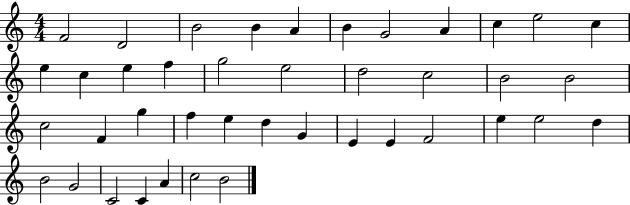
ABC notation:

X:1
T:
M:4/4
L:1/8
K:C
F4 D4 | B4 B2 A2 | B2 G4 A2 | c2 e4 c2 |
e2 c2 e2 f2 | g4 e4 | d4 c4 | B4 B4 |
c4 F2 g2 | f2 e2 d2 G2 | E2 E2 F4 | e2 e4 d2 |
B4 G4 | C4 C2 A2 | c4 B4 |]